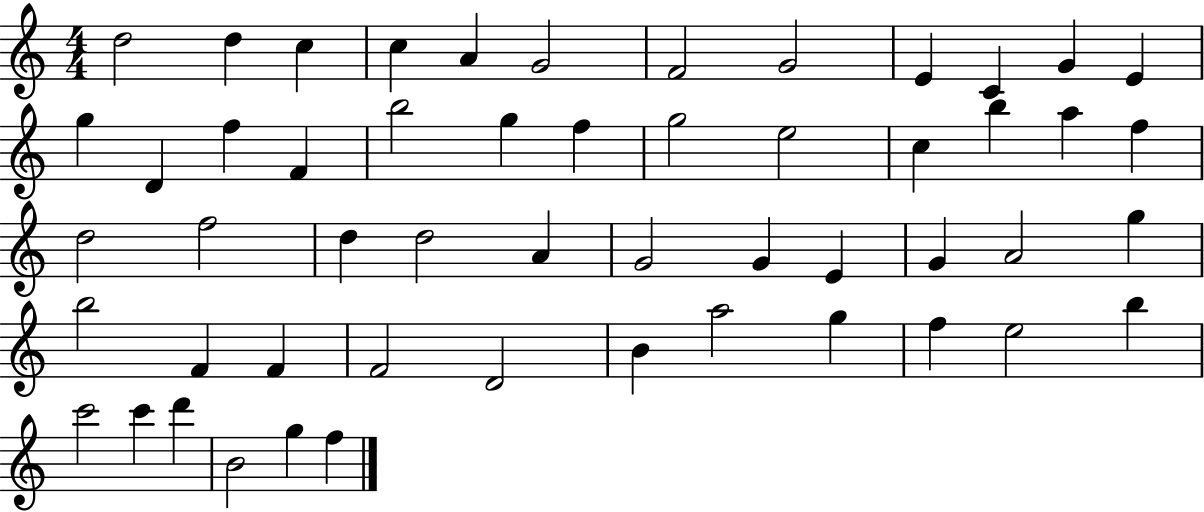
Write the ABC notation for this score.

X:1
T:
M:4/4
L:1/8
K:C
d4 d2 c2 | c2 A2 G4 | F4 G4 | E2 C2 G2 E2 |
g2 D2 f2 F2 | b4 g2 f2 | g4 e4 | c2 b2 a2 f2 |
d4 f4 | d2 d4 A2 | G4 G2 E2 | G2 A4 g2 |
b4 F2 F2 | F4 D4 | B2 a4 g2 | f2 e4 b2 |
c'4 c'2 d'2 | B4 g2 f2 |]